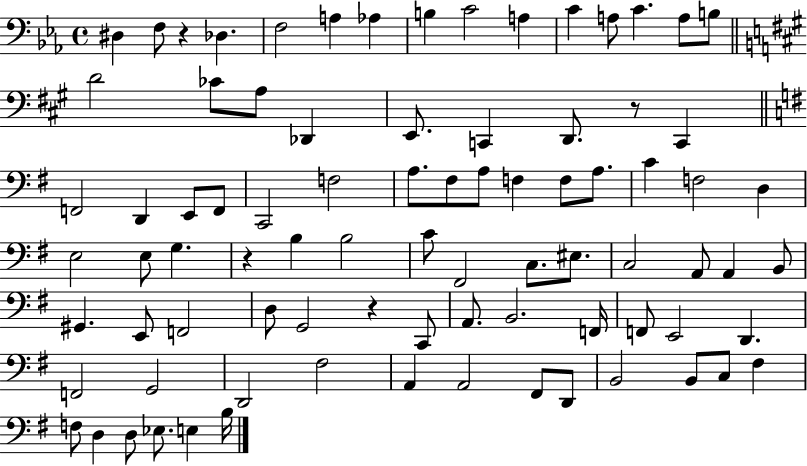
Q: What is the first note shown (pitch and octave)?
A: D#3